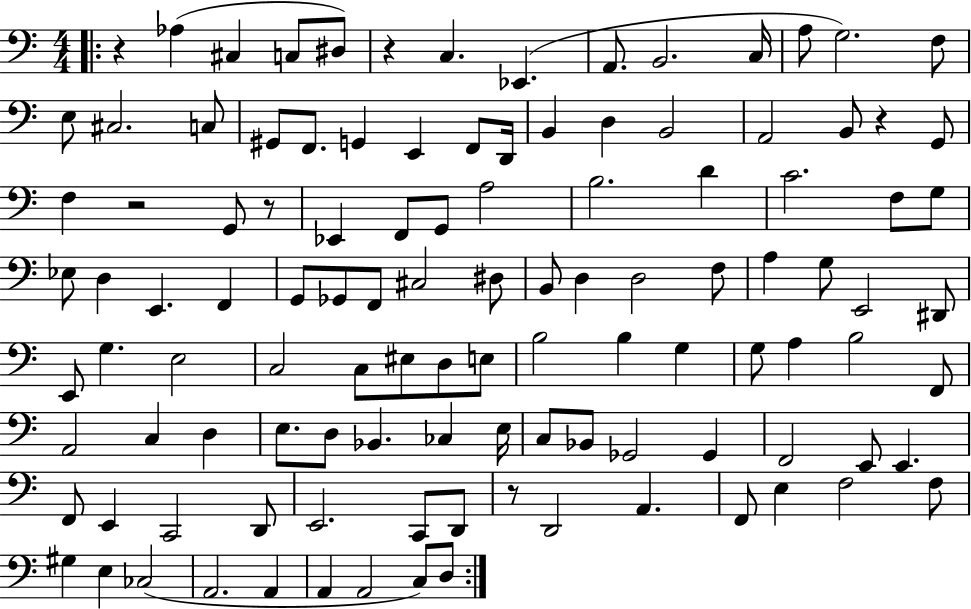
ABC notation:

X:1
T:
M:4/4
L:1/8
K:C clef=bass
|: z2 (_A,2 ^C,2 =C, ^D,) | z2 C,3 (_E,,3 | A,,3/2 B,,6 C,/2 | A, G,6) F, |
E, ^C,6 =C, | ^G,, F,,3/2 =G,,2 E,,2 F,, D,,/2 | B,,2 D,2 B,,4 | A,,4 B,, z2 G,, |
F,2 z4 G,, z | _E,,2 F,, G,, A,4 | B,6 D2 | C6 F, G, |
_E, D,2 =E,,3 F,,2 | G,, _G,, F,, ^C,4 ^D, | B,, D,2 D,4 F, | A,2 G, E,,4 ^D,, |
E,, G,3 E,4 | C,4 C, ^E, D, =E, | B,4 B,2 G,2 | G, A,2 B,4 F,, |
A,,4 C,2 D,2 | E,3/2 D, _B,,3 _C,2 E,/2 | C, _B,, _G,,4 _G,,2 | F,,4 E,, E,,3 |
F,, E,,2 C,,4 D,, | E,,6 C,, D,, | z D,,4 A,,3 | F,, E,2 F,4 F, |
^G,2 E,2 (_C,4 | A,,6 A,,2 | A,,2 A,,4 C,) D, :|